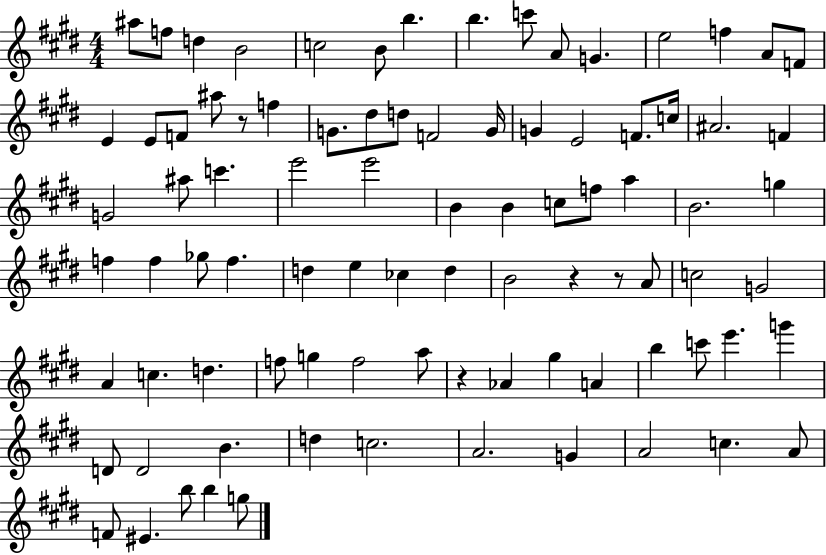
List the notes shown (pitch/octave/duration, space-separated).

A#5/e F5/e D5/q B4/h C5/h B4/e B5/q. B5/q. C6/e A4/e G4/q. E5/h F5/q A4/e F4/e E4/q E4/e F4/e A#5/e R/e F5/q G4/e. D#5/e D5/e F4/h G4/s G4/q E4/h F4/e. C5/s A#4/h. F4/q G4/h A#5/e C6/q. E6/h E6/h B4/q B4/q C5/e F5/e A5/q B4/h. G5/q F5/q F5/q Gb5/e F5/q. D5/q E5/q Cb5/q D5/q B4/h R/q R/e A4/e C5/h G4/h A4/q C5/q. D5/q. F5/e G5/q F5/h A5/e R/q Ab4/q G#5/q A4/q B5/q C6/e E6/q. G6/q D4/e D4/h B4/q. D5/q C5/h. A4/h. G4/q A4/h C5/q. A4/e F4/e E#4/q. B5/e B5/q G5/e